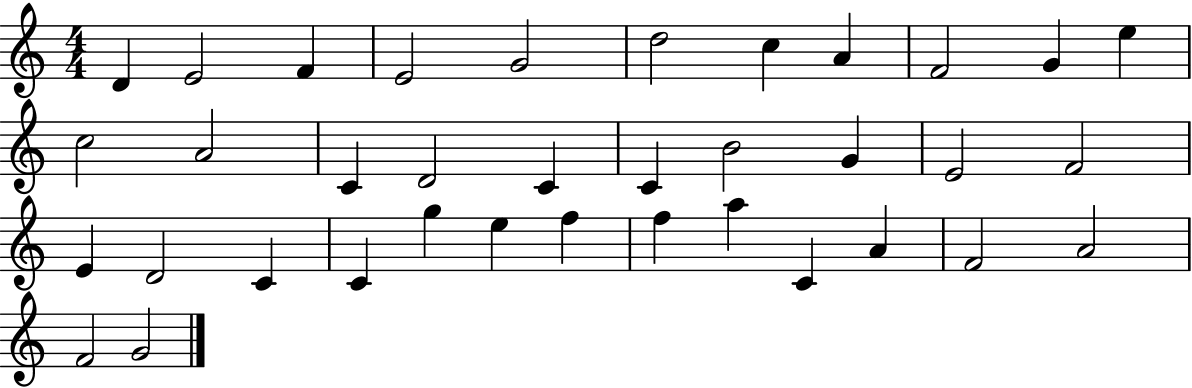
D4/q E4/h F4/q E4/h G4/h D5/h C5/q A4/q F4/h G4/q E5/q C5/h A4/h C4/q D4/h C4/q C4/q B4/h G4/q E4/h F4/h E4/q D4/h C4/q C4/q G5/q E5/q F5/q F5/q A5/q C4/q A4/q F4/h A4/h F4/h G4/h